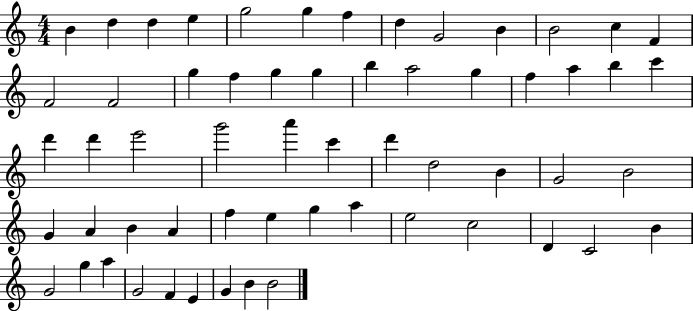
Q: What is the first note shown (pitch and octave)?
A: B4